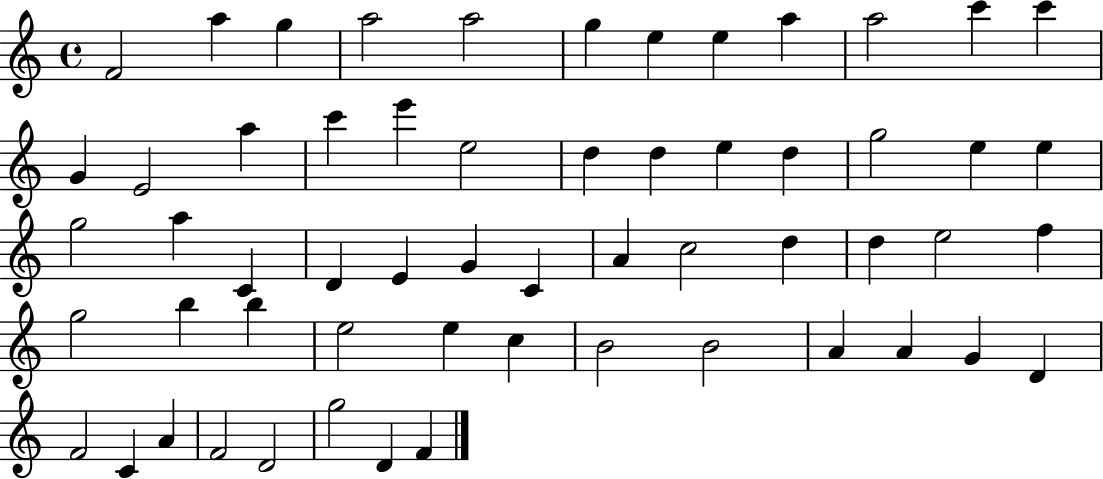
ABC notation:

X:1
T:
M:C
L:1/8
K:C
F4 a2 g2 | a4 a4 | g2 e2 e2 a2 | a4 c'2 c'2 |
G2 E4 a2 | c'2 e'2 e4 | d2 d2 e2 d2 | g4 e2 e2 |
g4 a2 C2 | D2 E2 G2 C2 | A2 c4 d2 | d2 e4 f2 |
g4 b2 b2 | e4 e2 c2 | B4 B4 | A2 A2 G2 D2 |
F4 C2 A2 | F4 D4 | g4 D2 F2 |]